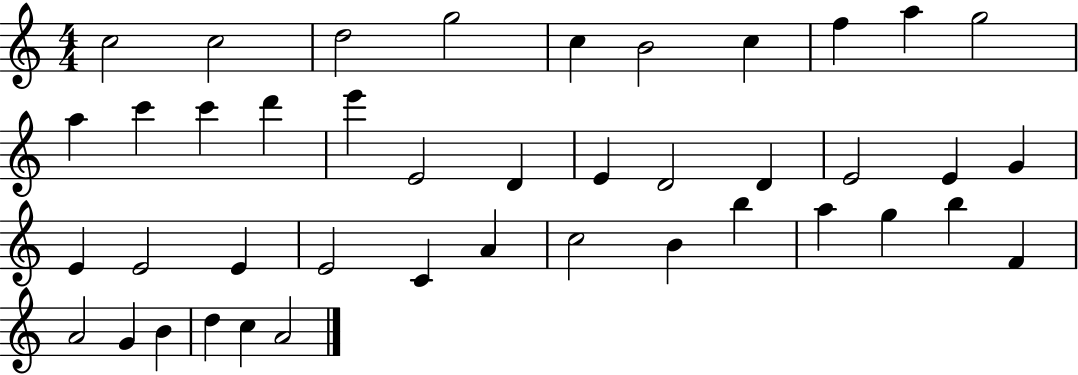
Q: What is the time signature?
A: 4/4